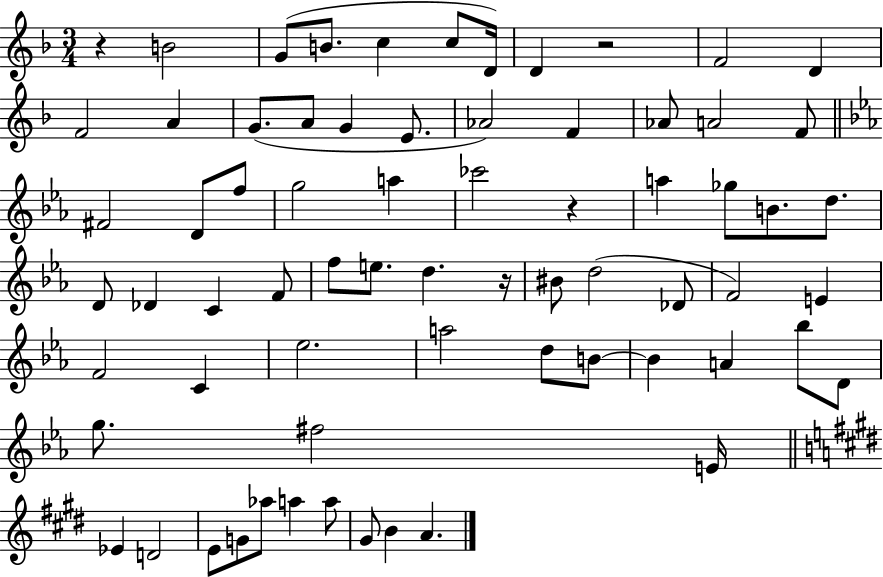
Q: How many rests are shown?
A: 4